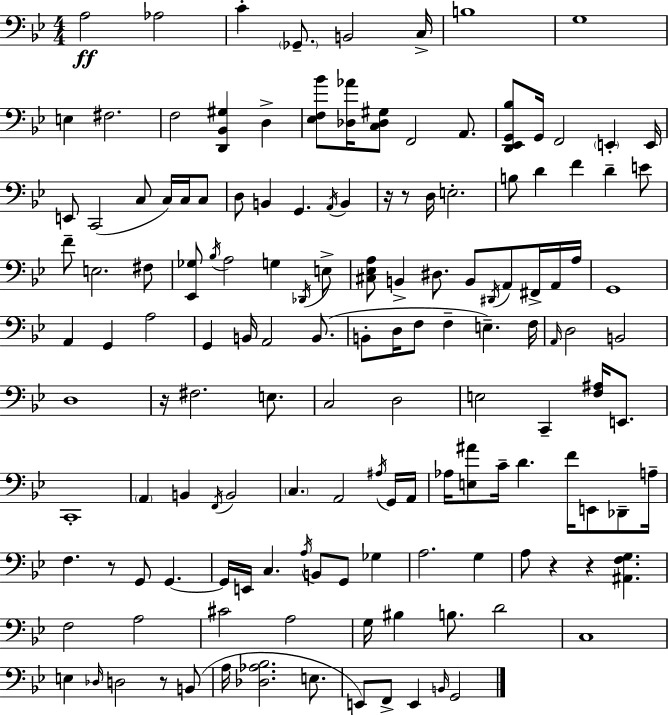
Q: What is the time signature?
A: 4/4